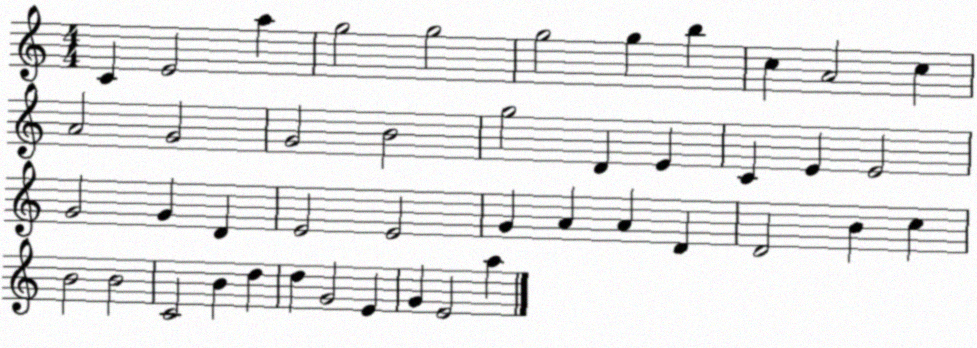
X:1
T:
M:4/4
L:1/8
K:C
C2 E4 a2 | g4 g4 | g4 g2 b2 | c2 A4 c2 |
A4 G4 | G4 B4 | g4 D2 E2 | C2 E2 E4 |
G4 G2 D2 | E4 E4 | G2 A2 A2 D2 | D4 B2 c2 |
B4 B4 | C4 B2 d2 | d2 G4 E2 | G2 E4 a2 |]